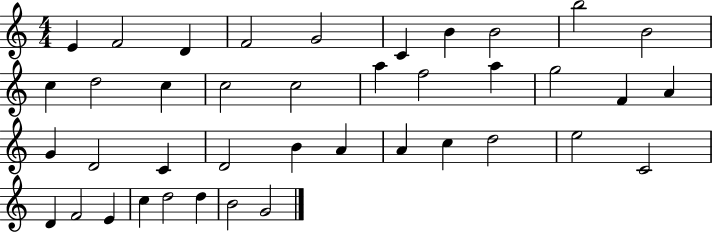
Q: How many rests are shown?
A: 0